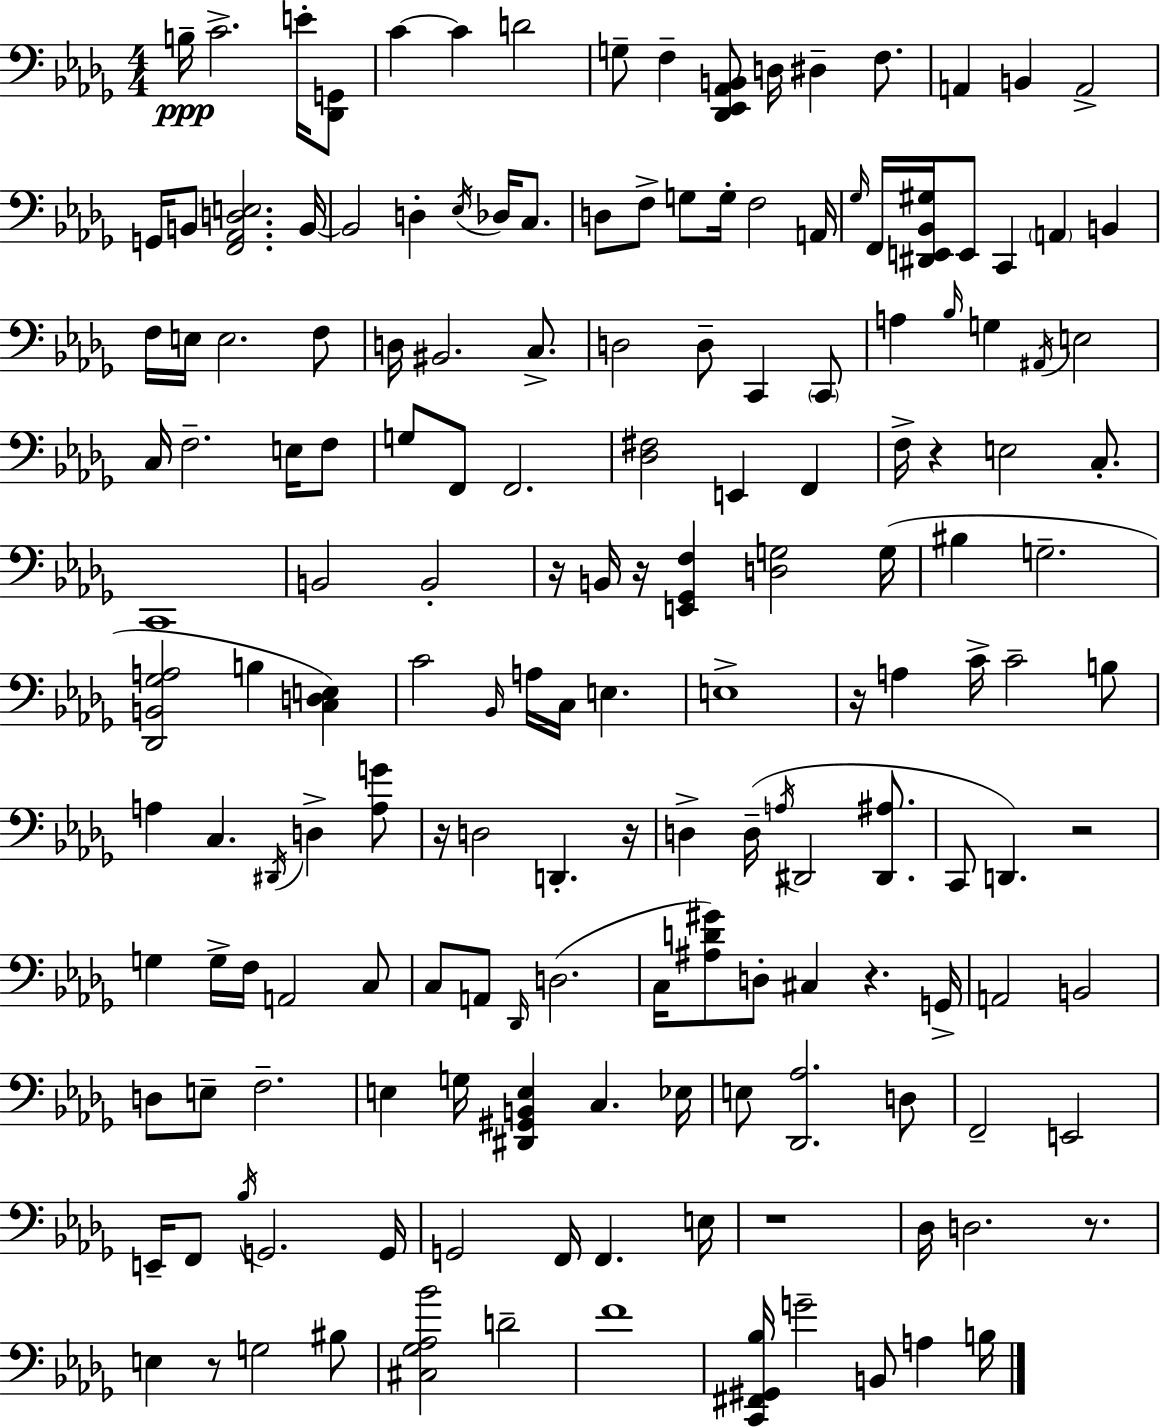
X:1
T:
M:4/4
L:1/8
K:Bbm clef=bass
!ppp!!tenuto!=B,/2 !accent!C6 .=E/2 [D,,=G,,] | C2- C2 =D4 | !tenuto!=G, !tenuto!F,2 [D,,E,,A,,=B,,] =D,/2 !tenuto!^D,2 F,3/2 | =A,,2 =B,,2 !accent!=A,,4 |
=G,,/2 =B,, [F,,A,,=D,=E,]6 =B,,/2- | =B,,4 .=D,2 {/E,/2} _D,/2 C,3/2 | =D, !accent!F, =G, .=G,/2 F,4 =A,,/2 | {G,/2} F,,/2 [^D,,=E,,B,,^G,]/2 =E,, C,,2 =A,,2 =B,,2 |
F,/2 =E,/2 =E,6 F, | =D,/2 ^B,,6 !accent!C,3/2 | =D,4 !tenuto!=D, C,,2 C,, | =A,2 {B,/2} =G,2 {/^A,,/2} =E,4 |
C,/2 !tenuto!F,6 =E,/2 F, | =G, F,, F,,6 | [D,^F,]4 =E,,2 =F,,2 | !accent!F,/2 z2 =E,4 .C,3/2 |
C,,8 | =B,,4 .=B,,4 | z/2 =B,,/2 z/2 [=E,,G,,F,]2 [=D,=G,]4 (=G,/2 | ^B,2 !tenuto!=G,6 |
[D,,=B,,G,=A,]4 =B,2 [C,=D,=E,]2) | C4 {B,,/2} =A,/2 C,/2 =E,3 | !accent!=E,8 | z/2 =A,2 !accent!C/2 !tenuto!C4 =B, |
=A,2 C,3 {/^D,,/2} !accent!=D,2 [=A,=G] | z/2 =D,4 .=D,,3 z/2 | !accent!=D,2 (!tenuto!=D,/2 {/=A,/2} ^D,,4 [^D,,^A,]3/2 | C,, =D,,3) z4 |
=G,2 !accent!=G,/2 F,/2 =A,,4 C, | C, =A,, {D,,/2} (=D,6 | C,/2 [^A,=D^G]) .=D, ^C,2 z3 !accent!=G,,/2 | =A,,4 =B,,4 |
=D, !tenuto!=E, !tenuto!F,6 | =E,2 =G,/2 [^D,,^G,,=B,,=E,]2 C,3 _E,/2 | =E, [D,,A,]6 =D, | !tenuto!F,,4 =E,,4 |
!tenuto!=E,,/2 F,, {/B,/2} =G,,6 =G,,/2 | =G,,4 F,,/2 F,,3 =E,/2 | z8 | D,/2 =D,6 z3/2 |
=E,2 z =G,4 ^B, | [^C,G,A,B]4 !tenuto!=D4 | F8 | [C,,^F,,^G,,B,]/2 !tenuto!=G4 =B,, =A,2 =B,/2 |]